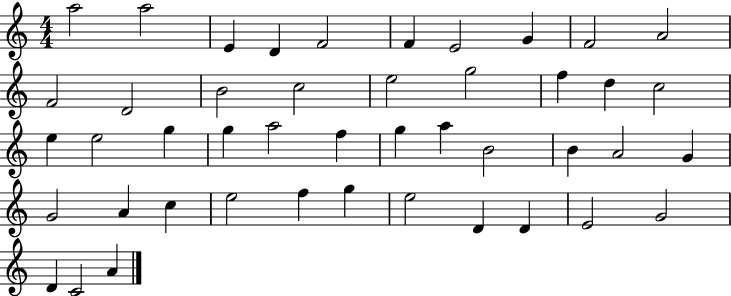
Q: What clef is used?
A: treble